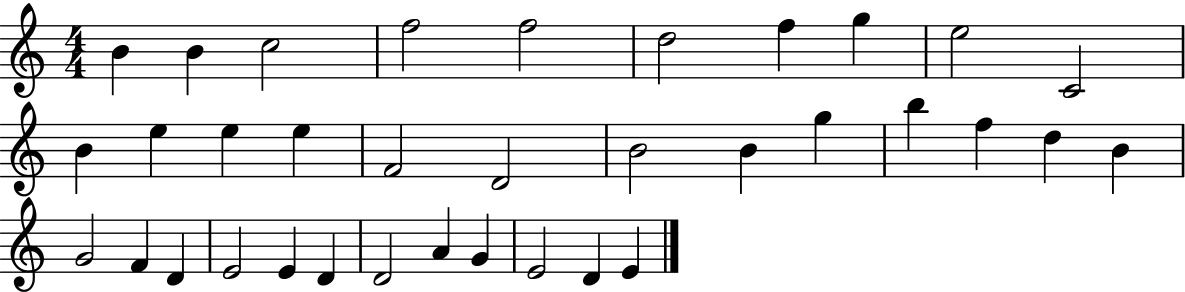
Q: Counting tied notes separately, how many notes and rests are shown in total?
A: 35